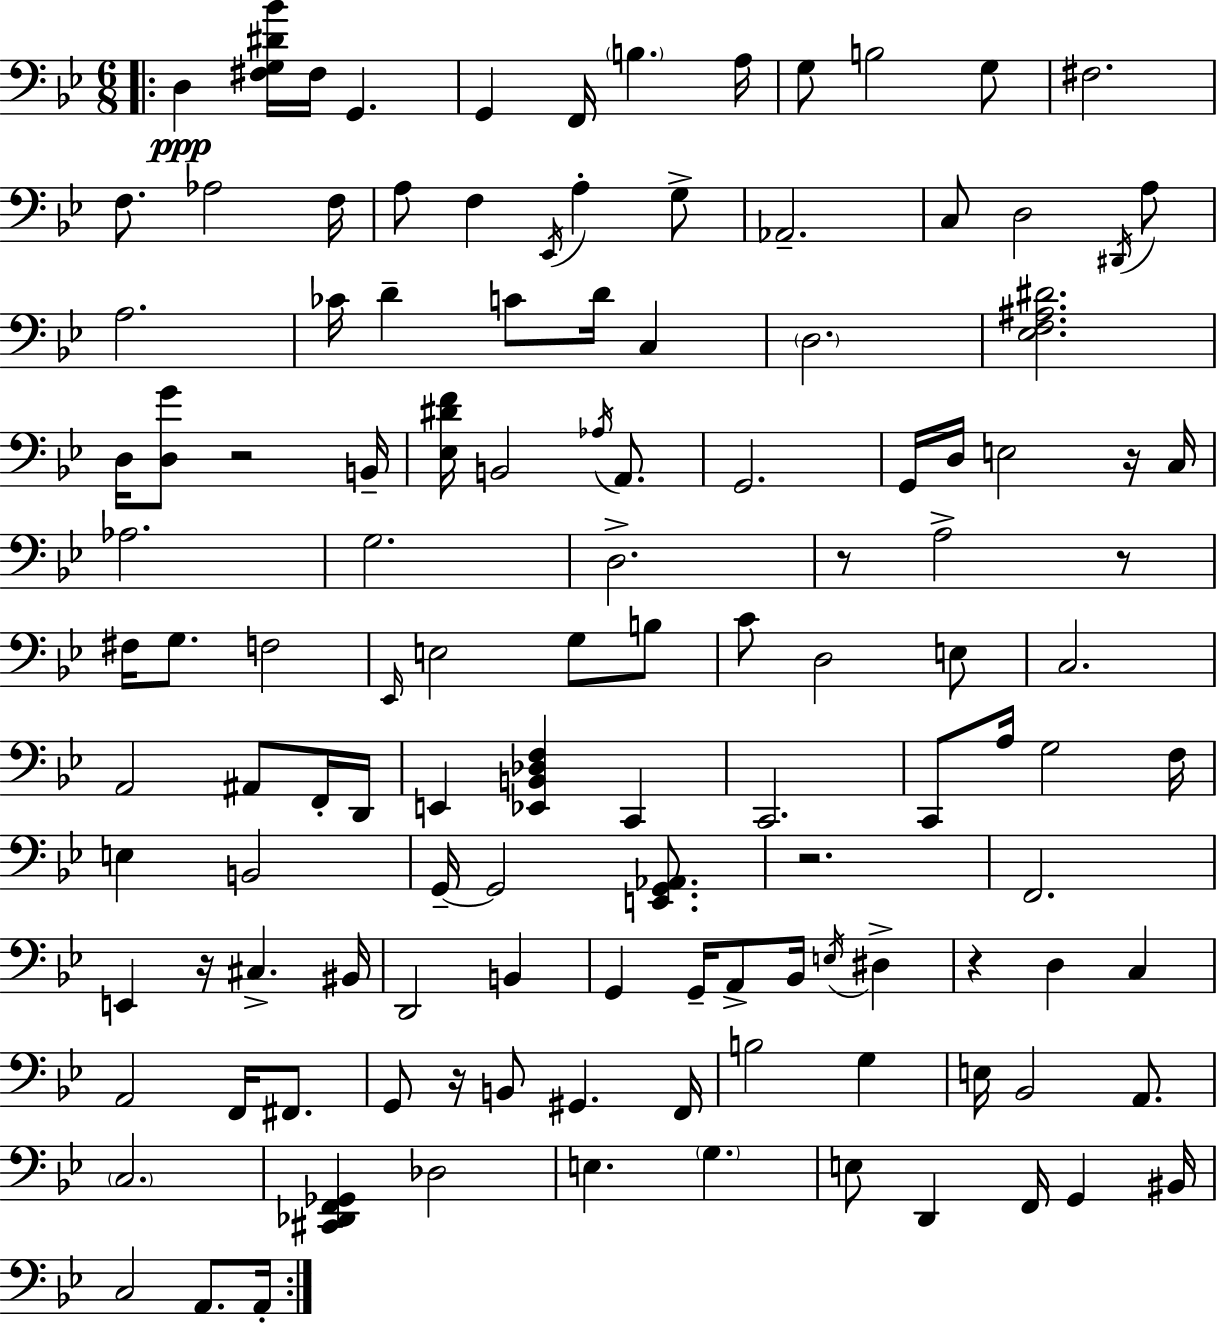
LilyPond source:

{
  \clef bass
  \numericTimeSignature
  \time 6/8
  \key g \minor
  \repeat volta 2 { \bar ".|:" d4\ppp <fis g dis' bes'>16 fis16 g,4. | g,4 f,16 \parenthesize b4. a16 | g8 b2 g8 | fis2. | \break f8. aes2 f16 | a8 f4 \acciaccatura { ees,16 } a4-. g8-> | aes,2.-- | c8 d2 \acciaccatura { dis,16 } a8 | \break a2. | ces'16 d'4-- c'8 d'16 c4 | \parenthesize d2. | <ees f ais dis'>2. | \break d16 <d g'>8 r2 b,16-- | <ees dis' f'>16 b,2 \acciaccatura { aes16 } a,8. | g,2. | g,16 d16 e2 r16 c16 | \break aes2. | g2. | d2.-> | r8 a2-> r8 | \break fis16 g8. f2 | \grace { ees,16 } e2 g8 b8 | c'8 d2 e8 | c2. | \break a,2 ais,8 f,16-. d,16 | e,4 <ees, b, des f>4 c,4 | c,2. | c,8 a16 g2 f16 | \break e4 b,2 | g,16--~ g,2 <e, g, aes,>8. | r2. | f,2. | \break e,4 r16 cis4.-> bis,16 | d,2 b,4 | g,4 g,16-- a,8-> bes,16 \acciaccatura { e16 } dis4-> | r4 d4 c4 | \break a,2 f,16 fis,8. | g,8 r16 b,8 gis,4. f,16 | b2 g4 | e16 bes,2 a,8. | \break \parenthesize c2. | <cis, des, f, ges,>4 des2 | e4. \parenthesize g4. | e8 d,4 f,16 g,4 bis,16 | \break c2 a,8. a,16-. | }
}